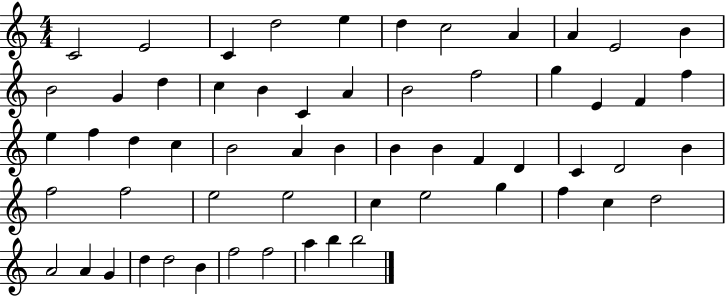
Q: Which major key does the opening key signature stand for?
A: C major